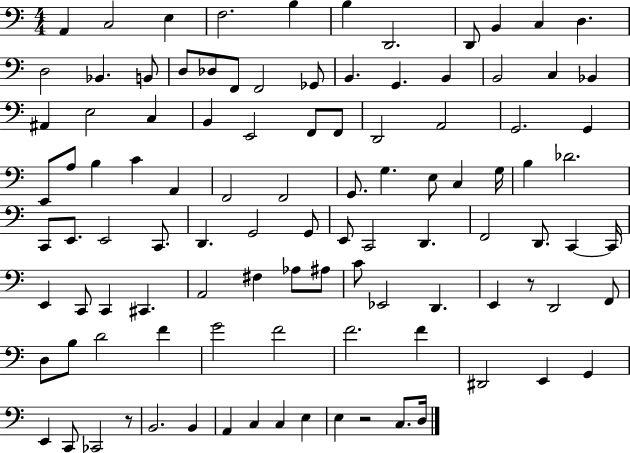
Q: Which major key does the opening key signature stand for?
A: C major